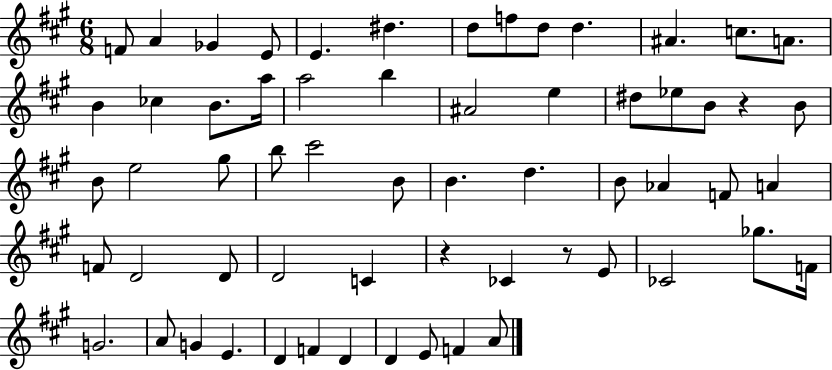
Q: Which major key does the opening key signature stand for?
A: A major